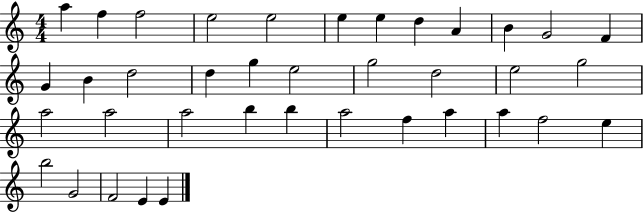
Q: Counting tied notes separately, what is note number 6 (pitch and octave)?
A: E5